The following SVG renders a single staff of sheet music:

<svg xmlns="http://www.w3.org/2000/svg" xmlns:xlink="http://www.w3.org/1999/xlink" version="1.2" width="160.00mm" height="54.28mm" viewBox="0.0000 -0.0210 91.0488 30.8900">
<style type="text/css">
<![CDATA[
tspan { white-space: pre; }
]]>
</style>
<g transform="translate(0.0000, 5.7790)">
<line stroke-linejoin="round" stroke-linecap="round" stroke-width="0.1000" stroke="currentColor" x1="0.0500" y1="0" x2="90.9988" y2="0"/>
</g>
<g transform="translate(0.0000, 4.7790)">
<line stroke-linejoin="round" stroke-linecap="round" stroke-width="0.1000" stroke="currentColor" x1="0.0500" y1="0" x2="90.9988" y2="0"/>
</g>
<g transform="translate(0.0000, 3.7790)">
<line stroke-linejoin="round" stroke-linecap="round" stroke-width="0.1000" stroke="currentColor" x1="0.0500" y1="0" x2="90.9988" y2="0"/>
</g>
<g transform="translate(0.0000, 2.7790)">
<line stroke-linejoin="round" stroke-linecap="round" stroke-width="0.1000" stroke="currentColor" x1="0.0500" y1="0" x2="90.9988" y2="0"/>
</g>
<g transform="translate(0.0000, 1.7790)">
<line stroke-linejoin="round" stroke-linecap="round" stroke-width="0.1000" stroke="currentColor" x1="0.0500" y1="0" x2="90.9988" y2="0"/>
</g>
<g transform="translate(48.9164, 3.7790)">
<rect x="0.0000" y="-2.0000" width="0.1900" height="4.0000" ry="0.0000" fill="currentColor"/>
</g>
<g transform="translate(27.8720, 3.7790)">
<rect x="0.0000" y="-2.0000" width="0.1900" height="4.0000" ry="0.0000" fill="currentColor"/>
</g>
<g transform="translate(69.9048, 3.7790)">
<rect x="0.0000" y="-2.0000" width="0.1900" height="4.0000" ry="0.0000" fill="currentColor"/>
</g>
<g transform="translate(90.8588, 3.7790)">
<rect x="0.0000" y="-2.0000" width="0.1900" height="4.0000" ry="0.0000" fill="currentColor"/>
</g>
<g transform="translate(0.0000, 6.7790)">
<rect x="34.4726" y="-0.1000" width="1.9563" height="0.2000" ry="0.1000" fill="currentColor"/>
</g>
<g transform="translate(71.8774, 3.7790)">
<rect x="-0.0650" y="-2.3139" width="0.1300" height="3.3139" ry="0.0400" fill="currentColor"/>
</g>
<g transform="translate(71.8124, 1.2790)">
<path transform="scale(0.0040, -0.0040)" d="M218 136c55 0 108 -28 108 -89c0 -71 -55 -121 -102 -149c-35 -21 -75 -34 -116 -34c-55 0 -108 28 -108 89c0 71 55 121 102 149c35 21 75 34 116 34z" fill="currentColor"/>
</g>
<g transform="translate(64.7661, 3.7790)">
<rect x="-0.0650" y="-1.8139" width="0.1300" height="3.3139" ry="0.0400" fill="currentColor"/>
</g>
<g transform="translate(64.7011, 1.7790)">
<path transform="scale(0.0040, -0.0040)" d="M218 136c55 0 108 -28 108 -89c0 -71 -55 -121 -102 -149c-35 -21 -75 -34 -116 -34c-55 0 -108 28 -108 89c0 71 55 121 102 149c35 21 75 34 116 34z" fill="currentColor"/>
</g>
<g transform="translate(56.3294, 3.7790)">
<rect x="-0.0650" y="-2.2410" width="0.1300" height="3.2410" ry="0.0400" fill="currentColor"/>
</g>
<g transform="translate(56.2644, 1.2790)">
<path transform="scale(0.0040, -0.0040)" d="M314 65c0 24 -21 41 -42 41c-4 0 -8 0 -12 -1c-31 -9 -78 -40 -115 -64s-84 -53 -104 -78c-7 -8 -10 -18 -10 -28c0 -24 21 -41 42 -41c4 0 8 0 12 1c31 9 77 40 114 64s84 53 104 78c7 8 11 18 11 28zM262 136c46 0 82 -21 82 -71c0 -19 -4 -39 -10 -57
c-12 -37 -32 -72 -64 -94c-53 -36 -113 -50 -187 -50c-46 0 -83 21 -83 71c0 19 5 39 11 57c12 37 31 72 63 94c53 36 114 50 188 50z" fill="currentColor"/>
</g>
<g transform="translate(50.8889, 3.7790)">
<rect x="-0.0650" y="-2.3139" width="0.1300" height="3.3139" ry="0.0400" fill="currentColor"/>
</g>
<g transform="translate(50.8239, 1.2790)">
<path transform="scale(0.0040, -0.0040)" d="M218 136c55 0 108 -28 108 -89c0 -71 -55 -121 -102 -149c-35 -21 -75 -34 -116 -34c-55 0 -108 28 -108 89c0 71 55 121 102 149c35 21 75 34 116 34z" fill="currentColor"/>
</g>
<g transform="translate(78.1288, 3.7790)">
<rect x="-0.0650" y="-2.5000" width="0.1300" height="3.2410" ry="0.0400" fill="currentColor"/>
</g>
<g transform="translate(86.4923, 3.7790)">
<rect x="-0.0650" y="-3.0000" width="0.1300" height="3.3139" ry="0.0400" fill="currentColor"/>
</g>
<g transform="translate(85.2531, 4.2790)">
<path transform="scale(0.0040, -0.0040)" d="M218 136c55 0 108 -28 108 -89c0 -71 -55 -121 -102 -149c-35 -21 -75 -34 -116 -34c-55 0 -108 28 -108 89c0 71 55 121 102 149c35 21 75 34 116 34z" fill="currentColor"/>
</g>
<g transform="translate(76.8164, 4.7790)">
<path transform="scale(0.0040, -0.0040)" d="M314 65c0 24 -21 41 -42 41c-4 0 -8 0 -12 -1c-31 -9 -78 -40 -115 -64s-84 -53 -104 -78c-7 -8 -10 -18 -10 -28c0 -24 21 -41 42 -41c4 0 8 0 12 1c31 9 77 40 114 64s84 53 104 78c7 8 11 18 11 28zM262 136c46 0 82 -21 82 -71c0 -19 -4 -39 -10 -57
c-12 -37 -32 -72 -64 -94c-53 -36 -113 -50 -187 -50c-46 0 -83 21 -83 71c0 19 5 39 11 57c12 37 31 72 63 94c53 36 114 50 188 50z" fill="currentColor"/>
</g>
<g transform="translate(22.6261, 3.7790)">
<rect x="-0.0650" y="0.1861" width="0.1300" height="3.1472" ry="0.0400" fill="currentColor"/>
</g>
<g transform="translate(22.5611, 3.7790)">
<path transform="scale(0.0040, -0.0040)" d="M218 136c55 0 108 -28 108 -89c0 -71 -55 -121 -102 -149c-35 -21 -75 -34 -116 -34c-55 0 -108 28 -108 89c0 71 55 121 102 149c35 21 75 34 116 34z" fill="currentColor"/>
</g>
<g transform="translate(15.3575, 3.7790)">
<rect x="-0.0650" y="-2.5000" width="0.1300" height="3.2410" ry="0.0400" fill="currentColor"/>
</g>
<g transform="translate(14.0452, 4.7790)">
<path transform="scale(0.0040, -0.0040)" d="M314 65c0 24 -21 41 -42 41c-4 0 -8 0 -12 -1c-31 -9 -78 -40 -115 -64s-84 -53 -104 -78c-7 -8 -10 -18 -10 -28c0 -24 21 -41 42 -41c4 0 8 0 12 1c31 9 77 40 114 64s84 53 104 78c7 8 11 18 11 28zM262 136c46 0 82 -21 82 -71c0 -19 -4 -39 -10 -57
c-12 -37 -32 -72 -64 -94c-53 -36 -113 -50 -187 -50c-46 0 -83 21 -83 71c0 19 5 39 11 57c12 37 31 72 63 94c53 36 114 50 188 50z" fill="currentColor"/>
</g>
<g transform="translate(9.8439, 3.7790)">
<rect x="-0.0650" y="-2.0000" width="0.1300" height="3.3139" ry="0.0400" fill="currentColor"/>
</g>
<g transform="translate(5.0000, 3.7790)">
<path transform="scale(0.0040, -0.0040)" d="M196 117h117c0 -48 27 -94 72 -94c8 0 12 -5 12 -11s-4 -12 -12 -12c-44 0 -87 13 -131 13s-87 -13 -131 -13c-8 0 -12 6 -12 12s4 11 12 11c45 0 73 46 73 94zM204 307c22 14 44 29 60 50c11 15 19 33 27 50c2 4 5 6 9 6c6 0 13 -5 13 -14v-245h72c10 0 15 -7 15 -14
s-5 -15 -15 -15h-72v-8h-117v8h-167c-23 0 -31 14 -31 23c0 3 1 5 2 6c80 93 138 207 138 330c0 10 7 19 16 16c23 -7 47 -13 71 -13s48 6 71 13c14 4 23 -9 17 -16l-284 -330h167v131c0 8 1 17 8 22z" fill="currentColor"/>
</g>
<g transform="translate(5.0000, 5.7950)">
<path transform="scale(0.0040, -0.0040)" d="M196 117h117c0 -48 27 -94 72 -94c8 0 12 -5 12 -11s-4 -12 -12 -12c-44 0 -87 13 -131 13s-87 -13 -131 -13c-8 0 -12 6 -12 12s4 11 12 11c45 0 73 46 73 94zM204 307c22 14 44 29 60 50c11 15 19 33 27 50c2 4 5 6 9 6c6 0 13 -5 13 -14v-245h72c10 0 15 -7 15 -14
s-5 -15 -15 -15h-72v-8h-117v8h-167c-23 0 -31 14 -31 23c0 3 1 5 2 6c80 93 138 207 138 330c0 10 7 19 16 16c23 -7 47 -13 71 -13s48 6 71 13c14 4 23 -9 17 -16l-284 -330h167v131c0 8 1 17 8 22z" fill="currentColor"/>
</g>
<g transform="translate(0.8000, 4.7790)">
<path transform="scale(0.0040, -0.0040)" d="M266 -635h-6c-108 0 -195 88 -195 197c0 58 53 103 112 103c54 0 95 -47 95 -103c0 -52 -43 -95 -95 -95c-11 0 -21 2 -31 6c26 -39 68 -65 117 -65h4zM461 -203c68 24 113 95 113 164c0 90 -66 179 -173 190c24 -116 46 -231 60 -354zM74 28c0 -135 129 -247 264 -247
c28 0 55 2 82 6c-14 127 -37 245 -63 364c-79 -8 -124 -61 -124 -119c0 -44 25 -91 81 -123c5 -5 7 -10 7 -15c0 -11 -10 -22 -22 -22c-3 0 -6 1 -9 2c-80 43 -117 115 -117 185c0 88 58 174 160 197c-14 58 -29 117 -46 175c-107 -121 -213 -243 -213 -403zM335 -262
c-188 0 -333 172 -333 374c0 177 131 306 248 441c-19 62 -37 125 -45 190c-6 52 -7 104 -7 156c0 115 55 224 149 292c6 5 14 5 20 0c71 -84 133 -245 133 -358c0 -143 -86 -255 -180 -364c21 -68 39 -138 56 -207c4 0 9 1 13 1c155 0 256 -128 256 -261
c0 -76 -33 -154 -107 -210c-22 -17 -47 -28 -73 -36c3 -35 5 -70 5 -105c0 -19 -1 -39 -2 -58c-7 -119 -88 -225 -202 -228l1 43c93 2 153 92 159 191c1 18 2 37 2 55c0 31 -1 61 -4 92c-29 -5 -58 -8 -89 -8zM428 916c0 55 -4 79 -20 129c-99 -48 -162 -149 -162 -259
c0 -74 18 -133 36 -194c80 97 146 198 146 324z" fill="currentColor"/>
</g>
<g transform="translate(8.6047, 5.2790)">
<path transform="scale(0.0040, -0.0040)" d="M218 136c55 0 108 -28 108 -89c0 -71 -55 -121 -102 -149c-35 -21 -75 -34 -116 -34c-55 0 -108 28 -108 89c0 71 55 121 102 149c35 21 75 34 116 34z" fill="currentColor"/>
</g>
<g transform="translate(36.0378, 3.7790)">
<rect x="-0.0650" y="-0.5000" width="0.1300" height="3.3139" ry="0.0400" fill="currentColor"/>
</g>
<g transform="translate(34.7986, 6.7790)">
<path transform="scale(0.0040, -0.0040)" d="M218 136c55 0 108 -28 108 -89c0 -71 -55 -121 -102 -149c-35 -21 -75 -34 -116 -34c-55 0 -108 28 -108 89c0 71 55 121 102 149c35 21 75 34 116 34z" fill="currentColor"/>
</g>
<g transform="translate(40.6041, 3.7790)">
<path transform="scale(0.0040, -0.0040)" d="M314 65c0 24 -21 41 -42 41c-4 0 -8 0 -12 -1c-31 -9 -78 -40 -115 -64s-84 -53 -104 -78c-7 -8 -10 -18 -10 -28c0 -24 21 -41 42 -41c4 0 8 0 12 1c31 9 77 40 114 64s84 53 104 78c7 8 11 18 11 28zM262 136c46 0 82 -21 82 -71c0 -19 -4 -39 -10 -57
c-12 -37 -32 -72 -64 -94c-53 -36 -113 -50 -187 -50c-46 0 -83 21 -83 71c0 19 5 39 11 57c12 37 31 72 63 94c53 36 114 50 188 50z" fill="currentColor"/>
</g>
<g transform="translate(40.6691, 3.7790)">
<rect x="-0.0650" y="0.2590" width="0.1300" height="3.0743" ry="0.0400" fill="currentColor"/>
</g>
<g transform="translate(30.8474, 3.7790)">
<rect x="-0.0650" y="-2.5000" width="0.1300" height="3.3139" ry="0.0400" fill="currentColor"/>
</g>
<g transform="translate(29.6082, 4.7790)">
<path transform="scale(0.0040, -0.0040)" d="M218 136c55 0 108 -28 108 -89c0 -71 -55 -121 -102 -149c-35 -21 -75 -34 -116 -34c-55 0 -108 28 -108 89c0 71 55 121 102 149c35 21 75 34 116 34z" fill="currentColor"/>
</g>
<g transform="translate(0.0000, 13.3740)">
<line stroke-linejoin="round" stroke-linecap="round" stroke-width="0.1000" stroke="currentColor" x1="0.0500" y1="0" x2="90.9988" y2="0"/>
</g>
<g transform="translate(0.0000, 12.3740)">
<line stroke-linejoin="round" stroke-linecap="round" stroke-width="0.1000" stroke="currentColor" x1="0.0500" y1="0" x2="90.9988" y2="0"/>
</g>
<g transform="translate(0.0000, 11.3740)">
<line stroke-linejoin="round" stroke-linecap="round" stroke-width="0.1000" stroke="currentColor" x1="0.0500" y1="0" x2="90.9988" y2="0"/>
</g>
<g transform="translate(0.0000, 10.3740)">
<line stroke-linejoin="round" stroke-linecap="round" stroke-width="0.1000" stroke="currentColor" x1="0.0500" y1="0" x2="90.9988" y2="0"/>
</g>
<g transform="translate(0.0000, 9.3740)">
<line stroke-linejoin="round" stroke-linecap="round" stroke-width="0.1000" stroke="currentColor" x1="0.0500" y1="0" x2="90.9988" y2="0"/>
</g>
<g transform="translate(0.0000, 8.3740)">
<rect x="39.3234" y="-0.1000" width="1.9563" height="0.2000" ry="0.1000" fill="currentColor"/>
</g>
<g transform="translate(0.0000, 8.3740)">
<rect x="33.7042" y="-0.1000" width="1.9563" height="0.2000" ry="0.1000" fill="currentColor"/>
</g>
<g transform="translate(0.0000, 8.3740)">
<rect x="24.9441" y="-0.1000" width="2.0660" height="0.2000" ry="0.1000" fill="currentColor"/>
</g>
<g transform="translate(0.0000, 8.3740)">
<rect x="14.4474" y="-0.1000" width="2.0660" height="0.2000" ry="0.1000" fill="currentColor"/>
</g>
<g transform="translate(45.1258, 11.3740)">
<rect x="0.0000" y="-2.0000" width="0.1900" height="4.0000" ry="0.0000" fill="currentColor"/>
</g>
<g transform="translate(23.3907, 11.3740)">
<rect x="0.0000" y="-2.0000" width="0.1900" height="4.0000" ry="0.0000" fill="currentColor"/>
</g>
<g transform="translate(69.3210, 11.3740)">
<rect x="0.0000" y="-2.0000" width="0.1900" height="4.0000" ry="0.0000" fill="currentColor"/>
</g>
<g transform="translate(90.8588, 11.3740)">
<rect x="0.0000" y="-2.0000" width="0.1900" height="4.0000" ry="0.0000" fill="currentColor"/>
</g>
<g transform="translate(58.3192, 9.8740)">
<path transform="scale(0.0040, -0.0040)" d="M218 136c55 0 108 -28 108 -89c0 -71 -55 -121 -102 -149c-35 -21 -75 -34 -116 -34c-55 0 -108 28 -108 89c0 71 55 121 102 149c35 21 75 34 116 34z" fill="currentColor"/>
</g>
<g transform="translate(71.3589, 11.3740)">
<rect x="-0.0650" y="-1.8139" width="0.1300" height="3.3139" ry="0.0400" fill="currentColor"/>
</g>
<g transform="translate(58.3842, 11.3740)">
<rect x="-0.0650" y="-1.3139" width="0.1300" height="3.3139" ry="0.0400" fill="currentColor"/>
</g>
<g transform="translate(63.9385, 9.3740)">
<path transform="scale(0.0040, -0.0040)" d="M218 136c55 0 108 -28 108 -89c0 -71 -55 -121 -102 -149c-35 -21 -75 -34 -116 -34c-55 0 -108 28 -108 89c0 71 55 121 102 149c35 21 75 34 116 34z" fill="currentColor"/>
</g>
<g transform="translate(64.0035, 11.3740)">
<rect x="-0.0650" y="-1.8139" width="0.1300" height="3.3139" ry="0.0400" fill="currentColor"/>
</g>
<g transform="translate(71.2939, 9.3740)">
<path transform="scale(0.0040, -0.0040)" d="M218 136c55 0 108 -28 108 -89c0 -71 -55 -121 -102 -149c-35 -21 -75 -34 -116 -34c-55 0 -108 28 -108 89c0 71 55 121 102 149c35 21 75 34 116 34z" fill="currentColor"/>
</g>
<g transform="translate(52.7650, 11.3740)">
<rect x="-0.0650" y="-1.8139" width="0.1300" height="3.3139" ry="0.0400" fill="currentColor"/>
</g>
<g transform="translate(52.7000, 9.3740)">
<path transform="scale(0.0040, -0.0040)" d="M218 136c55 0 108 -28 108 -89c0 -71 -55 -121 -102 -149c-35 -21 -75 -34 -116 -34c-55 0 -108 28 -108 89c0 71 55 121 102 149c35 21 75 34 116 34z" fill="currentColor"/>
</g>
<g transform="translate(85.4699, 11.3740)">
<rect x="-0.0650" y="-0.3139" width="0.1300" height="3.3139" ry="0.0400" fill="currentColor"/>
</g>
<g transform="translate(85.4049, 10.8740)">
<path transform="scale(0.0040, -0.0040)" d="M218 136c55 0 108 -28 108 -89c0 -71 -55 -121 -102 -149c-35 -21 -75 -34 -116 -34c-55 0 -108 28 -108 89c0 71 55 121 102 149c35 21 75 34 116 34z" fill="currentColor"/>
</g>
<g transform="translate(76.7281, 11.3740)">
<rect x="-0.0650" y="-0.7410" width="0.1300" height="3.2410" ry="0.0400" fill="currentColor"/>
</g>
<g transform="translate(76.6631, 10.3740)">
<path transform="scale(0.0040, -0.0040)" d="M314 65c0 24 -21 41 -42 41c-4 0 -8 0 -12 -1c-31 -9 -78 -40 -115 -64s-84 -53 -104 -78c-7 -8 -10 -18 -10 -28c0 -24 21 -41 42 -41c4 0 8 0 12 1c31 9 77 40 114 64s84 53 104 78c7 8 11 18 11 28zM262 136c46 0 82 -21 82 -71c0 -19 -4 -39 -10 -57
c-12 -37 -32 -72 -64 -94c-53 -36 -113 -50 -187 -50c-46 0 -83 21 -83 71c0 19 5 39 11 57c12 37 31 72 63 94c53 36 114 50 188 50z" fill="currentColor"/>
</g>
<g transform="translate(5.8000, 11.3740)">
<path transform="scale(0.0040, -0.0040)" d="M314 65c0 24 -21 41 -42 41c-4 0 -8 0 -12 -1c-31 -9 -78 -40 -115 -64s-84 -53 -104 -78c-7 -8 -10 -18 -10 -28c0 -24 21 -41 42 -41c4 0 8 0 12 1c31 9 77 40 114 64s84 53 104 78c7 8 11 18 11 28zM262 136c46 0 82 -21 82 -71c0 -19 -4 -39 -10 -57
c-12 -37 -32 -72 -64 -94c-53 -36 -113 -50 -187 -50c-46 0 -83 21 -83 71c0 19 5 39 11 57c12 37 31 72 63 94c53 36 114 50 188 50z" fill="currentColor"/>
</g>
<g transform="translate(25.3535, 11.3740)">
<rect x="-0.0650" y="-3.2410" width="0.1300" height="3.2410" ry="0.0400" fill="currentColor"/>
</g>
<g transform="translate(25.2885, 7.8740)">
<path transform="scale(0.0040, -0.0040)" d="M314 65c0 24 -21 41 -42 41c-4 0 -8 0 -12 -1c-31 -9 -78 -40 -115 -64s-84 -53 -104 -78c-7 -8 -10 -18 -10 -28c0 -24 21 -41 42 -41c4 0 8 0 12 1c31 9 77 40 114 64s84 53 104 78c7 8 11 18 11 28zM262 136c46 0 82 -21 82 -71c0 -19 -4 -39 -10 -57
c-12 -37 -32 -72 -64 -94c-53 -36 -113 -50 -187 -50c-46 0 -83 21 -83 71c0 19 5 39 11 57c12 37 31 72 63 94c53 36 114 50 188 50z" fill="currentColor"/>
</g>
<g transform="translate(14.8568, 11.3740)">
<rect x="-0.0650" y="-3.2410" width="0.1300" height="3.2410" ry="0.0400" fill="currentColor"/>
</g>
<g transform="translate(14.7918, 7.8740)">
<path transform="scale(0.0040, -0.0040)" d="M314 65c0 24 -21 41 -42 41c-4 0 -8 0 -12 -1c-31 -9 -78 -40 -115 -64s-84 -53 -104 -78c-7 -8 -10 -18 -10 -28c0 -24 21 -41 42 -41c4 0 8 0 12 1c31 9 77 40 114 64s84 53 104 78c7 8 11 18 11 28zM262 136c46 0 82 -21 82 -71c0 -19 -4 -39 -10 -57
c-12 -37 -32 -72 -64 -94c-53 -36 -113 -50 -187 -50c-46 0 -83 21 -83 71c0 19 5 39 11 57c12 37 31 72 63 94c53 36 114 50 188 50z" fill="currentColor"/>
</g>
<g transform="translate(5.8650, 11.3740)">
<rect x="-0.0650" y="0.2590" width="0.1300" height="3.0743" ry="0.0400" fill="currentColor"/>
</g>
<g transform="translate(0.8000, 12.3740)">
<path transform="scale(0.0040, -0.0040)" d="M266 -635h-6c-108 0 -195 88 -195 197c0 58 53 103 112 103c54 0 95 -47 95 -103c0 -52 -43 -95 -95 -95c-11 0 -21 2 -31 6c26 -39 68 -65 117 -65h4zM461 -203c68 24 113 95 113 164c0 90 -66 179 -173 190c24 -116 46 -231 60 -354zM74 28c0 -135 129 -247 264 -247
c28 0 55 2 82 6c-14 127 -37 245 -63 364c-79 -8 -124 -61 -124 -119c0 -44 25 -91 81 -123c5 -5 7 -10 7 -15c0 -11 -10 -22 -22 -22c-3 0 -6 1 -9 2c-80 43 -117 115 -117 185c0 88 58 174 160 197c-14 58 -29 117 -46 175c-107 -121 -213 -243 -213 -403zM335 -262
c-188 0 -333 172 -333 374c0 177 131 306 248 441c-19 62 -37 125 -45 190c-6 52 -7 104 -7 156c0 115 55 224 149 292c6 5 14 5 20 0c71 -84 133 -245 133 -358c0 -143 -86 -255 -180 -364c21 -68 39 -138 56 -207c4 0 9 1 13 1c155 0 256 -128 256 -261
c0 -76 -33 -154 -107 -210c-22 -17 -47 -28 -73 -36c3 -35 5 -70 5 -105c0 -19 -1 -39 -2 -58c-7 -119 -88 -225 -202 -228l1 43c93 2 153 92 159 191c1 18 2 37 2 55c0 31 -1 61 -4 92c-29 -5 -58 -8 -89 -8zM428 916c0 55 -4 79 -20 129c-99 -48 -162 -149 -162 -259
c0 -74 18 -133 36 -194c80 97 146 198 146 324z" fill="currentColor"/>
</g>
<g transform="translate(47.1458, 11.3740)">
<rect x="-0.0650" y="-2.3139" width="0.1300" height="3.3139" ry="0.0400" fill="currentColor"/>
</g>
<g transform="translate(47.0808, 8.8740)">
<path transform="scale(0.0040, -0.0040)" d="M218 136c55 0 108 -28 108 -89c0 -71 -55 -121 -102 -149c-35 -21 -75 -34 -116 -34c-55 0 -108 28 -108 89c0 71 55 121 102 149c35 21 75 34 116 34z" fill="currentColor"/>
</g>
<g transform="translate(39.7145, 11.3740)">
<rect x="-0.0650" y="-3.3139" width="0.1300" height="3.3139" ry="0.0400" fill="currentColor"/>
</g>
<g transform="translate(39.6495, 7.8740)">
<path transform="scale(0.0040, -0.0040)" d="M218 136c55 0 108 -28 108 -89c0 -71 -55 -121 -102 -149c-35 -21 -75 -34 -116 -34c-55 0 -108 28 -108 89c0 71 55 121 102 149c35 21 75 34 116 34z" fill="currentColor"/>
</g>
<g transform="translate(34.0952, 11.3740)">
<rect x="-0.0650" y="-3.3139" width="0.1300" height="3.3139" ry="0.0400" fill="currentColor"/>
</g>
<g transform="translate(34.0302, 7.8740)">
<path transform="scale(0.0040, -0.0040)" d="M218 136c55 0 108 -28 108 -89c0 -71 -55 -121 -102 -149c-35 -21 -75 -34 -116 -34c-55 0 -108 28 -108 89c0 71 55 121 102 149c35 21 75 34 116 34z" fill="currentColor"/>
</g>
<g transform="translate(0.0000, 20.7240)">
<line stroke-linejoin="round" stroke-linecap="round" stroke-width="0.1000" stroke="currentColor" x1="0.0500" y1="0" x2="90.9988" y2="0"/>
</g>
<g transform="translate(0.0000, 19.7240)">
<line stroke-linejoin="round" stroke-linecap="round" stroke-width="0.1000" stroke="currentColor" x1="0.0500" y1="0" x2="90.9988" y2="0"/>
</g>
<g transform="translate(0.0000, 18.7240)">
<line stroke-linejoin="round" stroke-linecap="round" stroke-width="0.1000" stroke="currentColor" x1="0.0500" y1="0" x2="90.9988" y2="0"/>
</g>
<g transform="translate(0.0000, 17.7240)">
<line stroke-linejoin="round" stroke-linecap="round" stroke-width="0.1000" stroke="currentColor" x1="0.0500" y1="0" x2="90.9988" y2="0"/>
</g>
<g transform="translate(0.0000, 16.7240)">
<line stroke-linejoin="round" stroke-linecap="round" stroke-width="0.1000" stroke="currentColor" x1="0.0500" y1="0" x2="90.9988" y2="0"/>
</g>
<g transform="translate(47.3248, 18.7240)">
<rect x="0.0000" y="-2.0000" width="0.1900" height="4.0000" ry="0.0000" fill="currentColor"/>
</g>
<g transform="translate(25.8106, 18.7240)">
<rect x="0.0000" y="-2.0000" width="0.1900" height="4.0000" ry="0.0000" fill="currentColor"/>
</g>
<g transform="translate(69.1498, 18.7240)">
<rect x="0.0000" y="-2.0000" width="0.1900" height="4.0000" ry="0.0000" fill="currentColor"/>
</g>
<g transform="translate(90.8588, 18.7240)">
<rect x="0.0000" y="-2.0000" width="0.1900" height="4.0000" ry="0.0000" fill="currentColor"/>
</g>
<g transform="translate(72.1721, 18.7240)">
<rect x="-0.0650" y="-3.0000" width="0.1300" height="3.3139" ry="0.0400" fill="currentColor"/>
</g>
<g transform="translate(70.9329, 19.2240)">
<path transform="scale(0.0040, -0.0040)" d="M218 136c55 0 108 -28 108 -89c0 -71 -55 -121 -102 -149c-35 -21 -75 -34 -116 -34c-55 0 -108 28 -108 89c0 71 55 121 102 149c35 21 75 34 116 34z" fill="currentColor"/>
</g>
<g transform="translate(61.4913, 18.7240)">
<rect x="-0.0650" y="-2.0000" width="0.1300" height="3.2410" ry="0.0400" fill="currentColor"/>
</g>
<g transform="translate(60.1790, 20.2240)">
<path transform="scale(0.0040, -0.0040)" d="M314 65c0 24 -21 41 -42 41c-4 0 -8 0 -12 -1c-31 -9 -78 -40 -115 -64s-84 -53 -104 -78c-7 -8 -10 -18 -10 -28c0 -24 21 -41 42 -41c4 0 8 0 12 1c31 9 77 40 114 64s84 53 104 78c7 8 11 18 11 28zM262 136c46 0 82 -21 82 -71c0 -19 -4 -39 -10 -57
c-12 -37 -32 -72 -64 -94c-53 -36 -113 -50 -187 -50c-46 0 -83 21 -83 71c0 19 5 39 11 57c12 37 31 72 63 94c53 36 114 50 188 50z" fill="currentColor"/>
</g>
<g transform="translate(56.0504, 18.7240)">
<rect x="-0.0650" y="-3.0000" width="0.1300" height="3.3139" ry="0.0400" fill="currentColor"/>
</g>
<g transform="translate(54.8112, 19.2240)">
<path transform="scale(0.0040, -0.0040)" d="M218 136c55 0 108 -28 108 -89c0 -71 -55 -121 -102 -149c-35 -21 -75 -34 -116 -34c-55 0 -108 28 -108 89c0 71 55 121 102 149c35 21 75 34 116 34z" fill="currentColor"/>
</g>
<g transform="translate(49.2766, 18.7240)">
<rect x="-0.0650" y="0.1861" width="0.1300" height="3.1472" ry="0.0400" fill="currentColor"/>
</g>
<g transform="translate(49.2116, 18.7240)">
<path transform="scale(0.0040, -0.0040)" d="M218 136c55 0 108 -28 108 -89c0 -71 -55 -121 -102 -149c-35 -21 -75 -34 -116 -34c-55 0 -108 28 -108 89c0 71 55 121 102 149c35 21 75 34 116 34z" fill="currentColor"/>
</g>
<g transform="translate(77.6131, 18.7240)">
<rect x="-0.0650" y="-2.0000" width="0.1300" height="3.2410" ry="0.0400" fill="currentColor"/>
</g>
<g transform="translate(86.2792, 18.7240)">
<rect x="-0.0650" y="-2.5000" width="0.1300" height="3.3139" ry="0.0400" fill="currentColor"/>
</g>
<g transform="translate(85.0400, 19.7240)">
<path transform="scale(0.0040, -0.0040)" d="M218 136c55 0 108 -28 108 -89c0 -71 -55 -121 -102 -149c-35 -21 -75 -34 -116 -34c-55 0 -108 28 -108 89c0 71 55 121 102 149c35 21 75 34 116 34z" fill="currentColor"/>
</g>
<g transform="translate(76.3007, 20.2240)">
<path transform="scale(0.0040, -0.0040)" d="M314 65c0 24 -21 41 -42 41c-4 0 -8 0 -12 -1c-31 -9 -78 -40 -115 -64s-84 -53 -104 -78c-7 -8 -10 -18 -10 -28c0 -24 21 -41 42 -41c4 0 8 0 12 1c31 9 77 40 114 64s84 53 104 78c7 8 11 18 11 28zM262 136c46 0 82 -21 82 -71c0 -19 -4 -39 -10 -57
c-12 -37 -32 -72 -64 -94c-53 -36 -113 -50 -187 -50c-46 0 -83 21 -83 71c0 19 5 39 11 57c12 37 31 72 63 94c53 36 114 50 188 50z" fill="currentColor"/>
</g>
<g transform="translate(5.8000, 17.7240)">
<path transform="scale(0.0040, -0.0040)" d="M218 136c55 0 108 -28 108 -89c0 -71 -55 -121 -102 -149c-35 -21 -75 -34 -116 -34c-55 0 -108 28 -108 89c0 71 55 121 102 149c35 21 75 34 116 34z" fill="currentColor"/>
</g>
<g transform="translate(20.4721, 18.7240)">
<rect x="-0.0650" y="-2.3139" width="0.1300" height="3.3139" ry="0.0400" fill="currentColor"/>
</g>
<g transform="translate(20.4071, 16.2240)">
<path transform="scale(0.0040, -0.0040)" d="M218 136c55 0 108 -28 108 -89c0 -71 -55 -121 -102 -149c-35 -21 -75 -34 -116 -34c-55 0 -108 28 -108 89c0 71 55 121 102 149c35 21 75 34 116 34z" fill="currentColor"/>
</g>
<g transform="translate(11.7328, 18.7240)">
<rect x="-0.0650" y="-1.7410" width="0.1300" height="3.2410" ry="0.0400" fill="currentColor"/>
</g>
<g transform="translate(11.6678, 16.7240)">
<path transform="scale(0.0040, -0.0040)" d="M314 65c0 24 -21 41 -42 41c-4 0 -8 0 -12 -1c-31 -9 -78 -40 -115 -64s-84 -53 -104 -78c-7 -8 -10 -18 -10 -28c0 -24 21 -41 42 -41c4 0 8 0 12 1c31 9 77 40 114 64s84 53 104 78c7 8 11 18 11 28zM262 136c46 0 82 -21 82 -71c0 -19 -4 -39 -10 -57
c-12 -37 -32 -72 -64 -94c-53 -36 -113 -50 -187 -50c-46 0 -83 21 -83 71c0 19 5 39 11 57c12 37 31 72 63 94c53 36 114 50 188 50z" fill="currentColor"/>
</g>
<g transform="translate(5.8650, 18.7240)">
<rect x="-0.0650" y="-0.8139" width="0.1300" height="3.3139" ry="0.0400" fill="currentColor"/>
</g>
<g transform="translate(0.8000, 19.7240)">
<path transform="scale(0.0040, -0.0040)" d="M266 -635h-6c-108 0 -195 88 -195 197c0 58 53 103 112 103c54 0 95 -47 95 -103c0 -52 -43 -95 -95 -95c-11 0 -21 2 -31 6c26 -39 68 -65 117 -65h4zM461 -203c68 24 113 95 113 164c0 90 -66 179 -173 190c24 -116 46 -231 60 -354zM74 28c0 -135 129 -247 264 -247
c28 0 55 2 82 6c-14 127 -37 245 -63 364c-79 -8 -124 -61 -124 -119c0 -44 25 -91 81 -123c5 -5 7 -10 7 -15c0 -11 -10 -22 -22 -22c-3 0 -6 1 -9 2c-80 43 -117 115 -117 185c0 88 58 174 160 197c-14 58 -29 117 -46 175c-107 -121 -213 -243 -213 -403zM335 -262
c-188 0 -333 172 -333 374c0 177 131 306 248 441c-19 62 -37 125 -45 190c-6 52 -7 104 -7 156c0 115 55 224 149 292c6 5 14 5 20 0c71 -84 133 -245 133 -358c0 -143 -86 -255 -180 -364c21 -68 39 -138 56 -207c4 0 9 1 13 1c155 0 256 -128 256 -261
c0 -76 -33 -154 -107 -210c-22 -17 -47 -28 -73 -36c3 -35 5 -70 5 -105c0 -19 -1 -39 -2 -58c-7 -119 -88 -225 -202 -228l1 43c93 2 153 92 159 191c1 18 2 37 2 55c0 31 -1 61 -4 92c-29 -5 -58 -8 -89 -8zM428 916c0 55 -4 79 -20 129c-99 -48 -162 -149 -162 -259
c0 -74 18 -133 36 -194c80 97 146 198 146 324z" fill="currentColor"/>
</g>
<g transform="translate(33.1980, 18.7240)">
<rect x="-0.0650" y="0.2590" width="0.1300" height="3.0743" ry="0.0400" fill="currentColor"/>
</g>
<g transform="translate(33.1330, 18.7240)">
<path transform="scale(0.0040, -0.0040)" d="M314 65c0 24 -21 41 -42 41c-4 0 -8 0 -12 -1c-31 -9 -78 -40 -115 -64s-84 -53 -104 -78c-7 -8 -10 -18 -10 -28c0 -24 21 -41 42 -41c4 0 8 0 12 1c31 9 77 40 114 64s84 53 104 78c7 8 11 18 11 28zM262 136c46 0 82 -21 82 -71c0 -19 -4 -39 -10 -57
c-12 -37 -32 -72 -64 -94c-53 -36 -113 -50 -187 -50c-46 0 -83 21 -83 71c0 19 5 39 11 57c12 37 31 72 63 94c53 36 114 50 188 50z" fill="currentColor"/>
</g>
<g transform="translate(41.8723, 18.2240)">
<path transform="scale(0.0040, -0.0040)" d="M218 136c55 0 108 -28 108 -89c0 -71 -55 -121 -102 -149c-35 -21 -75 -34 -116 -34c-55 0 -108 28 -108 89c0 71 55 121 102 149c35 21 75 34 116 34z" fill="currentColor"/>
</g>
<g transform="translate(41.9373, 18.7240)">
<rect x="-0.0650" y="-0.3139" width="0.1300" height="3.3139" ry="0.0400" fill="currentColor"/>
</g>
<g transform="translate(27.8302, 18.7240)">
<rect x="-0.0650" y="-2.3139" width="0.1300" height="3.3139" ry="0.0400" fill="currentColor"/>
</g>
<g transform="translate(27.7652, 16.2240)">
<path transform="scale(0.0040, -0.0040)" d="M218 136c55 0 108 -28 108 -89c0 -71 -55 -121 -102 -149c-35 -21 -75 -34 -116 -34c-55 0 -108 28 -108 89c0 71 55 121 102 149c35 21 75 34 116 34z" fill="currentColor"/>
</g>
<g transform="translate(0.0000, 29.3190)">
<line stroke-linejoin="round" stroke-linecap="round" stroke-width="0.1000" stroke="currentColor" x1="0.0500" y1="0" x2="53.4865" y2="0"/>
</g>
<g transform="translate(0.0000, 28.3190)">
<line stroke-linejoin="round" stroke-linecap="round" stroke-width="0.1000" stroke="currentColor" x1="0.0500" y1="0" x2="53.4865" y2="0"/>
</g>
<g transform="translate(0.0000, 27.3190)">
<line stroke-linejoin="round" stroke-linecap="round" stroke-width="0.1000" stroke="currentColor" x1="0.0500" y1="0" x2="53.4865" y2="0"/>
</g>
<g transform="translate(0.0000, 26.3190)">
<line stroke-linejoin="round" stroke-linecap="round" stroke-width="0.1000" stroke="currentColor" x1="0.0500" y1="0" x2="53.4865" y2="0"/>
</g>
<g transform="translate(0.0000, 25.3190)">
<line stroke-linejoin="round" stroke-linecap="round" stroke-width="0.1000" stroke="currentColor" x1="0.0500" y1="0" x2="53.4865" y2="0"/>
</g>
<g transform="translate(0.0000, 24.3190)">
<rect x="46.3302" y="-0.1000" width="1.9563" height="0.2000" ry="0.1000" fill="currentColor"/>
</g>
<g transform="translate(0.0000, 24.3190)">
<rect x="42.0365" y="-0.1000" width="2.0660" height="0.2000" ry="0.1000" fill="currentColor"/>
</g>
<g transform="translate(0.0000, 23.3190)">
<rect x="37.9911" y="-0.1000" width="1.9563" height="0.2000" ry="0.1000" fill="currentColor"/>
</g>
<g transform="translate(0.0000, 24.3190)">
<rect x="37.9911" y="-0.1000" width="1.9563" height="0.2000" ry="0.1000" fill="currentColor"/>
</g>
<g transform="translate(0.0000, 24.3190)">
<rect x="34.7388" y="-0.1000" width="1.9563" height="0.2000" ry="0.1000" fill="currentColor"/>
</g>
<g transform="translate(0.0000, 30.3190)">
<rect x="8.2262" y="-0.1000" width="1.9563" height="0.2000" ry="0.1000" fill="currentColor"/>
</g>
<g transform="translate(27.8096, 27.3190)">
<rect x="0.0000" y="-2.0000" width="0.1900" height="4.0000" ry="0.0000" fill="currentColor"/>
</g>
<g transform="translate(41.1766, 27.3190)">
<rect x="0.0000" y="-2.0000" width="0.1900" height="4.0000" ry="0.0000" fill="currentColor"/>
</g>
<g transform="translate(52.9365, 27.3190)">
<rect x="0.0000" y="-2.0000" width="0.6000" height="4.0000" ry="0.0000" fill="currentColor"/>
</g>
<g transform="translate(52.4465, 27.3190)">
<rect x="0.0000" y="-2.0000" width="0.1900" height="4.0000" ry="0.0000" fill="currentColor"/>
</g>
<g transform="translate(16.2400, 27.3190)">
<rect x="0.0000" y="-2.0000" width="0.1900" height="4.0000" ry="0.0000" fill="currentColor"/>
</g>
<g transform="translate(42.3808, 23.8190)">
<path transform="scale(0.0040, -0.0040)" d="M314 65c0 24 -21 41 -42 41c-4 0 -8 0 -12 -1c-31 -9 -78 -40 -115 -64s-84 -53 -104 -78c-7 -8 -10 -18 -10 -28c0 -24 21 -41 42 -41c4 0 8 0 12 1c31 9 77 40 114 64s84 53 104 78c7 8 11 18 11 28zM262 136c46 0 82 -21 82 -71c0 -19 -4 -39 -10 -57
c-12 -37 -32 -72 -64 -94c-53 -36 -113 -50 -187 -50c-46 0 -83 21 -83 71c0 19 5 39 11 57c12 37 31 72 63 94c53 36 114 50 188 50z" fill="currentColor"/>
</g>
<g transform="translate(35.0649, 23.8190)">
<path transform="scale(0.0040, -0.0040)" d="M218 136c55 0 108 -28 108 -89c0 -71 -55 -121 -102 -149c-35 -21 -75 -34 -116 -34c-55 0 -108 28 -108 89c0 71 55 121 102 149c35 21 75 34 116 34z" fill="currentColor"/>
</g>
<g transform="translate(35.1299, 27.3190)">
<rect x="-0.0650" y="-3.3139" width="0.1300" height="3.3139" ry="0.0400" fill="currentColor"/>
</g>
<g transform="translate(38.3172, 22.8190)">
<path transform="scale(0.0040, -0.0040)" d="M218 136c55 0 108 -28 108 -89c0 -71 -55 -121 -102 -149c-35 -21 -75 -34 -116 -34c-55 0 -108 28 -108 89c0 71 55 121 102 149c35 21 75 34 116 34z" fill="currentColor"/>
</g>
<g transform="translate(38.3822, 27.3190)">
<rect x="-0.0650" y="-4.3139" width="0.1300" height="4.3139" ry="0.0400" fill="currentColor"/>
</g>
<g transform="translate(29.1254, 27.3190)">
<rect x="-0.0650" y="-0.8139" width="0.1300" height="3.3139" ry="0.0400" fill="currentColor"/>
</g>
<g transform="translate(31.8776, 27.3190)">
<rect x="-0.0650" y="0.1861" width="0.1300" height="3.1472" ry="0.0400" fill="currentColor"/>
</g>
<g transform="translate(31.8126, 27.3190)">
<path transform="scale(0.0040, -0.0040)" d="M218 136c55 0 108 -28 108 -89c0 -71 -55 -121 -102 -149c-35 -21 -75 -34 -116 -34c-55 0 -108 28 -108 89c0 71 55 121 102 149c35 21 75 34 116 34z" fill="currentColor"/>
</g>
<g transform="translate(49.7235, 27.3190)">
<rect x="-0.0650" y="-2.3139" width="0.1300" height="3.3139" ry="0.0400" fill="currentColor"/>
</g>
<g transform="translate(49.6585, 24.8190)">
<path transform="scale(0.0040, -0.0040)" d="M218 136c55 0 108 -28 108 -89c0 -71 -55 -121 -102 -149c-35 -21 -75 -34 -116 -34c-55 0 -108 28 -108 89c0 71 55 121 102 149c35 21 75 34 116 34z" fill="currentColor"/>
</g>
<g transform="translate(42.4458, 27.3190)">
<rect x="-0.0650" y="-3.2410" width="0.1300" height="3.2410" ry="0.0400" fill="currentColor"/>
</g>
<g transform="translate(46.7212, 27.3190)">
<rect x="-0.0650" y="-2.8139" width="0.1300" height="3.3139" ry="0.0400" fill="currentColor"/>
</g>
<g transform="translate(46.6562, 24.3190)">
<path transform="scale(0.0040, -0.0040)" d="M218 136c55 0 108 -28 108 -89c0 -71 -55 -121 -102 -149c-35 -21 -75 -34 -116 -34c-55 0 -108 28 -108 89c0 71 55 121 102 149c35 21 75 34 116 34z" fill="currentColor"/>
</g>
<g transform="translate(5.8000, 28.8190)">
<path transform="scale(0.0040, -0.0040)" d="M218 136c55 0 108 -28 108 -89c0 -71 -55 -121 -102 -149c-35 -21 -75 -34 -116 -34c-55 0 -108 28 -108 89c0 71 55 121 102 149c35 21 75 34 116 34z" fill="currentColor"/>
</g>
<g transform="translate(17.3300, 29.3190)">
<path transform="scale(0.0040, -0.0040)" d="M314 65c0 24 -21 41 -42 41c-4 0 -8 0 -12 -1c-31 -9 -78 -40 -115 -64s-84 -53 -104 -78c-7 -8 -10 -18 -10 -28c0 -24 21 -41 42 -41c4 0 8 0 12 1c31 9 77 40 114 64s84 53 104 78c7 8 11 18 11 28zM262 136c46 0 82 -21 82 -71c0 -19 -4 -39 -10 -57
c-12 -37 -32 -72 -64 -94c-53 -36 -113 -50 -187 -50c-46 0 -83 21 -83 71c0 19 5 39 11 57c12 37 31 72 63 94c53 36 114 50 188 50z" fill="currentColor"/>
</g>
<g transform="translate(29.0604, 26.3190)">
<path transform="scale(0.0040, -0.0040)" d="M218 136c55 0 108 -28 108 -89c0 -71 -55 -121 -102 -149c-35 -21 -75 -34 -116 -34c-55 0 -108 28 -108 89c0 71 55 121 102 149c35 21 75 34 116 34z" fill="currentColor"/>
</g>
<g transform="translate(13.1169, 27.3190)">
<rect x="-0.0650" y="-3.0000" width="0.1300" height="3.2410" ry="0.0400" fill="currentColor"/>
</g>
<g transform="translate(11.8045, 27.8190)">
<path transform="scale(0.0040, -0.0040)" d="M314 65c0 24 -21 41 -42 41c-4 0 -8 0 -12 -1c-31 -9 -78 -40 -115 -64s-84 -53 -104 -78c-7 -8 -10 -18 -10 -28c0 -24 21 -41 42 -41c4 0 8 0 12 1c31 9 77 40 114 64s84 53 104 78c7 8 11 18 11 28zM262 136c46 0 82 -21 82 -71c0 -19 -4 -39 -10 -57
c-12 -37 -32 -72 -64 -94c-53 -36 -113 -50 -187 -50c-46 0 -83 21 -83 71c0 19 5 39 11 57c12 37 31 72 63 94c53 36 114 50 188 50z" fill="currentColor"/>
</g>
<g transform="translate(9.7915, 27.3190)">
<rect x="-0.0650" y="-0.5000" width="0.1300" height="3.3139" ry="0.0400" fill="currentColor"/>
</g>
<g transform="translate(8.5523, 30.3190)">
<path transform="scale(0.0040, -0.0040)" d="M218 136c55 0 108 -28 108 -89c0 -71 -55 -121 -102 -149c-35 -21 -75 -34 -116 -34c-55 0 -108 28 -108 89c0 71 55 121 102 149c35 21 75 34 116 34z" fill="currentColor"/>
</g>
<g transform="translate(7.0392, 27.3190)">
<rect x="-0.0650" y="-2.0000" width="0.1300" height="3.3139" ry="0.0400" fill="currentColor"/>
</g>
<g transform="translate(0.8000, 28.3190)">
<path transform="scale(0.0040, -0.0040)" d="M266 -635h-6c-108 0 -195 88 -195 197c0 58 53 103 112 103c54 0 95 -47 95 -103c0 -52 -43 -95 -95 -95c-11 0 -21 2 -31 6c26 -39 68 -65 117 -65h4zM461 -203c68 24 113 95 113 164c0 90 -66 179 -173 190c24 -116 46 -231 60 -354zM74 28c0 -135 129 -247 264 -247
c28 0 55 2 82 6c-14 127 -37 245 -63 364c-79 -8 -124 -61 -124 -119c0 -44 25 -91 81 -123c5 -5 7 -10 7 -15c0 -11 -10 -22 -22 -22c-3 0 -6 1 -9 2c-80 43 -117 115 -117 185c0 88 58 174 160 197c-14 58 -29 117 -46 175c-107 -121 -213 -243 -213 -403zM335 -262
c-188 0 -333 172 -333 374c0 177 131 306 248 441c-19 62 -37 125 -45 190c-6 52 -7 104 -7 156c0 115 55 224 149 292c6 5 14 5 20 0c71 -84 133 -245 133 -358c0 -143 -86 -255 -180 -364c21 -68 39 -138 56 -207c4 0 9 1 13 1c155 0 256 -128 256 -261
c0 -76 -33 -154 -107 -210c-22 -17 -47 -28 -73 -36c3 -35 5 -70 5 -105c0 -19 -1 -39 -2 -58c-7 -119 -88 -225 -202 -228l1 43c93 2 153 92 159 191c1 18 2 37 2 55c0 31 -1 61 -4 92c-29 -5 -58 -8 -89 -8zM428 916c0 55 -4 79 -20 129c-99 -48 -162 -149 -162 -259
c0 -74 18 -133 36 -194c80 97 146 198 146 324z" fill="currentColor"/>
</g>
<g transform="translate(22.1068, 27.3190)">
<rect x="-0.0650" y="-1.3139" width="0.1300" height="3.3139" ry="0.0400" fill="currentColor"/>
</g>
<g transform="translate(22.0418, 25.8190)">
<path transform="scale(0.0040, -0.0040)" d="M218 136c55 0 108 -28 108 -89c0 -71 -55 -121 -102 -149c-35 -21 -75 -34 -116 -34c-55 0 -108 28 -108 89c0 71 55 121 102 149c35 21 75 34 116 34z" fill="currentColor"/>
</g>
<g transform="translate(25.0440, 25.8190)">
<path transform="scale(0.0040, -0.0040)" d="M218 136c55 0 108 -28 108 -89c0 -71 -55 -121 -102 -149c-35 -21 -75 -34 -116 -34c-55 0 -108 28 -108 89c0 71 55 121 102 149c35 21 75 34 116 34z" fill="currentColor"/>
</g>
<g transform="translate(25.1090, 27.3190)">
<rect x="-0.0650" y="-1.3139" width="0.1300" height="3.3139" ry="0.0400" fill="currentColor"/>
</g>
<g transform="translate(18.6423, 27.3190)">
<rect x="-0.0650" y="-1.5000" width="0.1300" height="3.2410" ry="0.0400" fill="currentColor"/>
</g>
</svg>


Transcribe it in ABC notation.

X:1
T:
M:4/4
L:1/8
K:C
F2 G4 B2 | G2 C2 B4 | g2 g4 f2 | g2 G4 A2 |
B4 b4 | b4 b2 b2 | g2 f2 e2 f2 | f2 d4 c2 |
d2 f4 g2 | g2 B4 c2 | B2 A2 F4 | A2 F4 G2 |
F2 C2 A4 | E4 e2 e2 | d2 B2 b2 d'2 | b4 a2 g2 |]